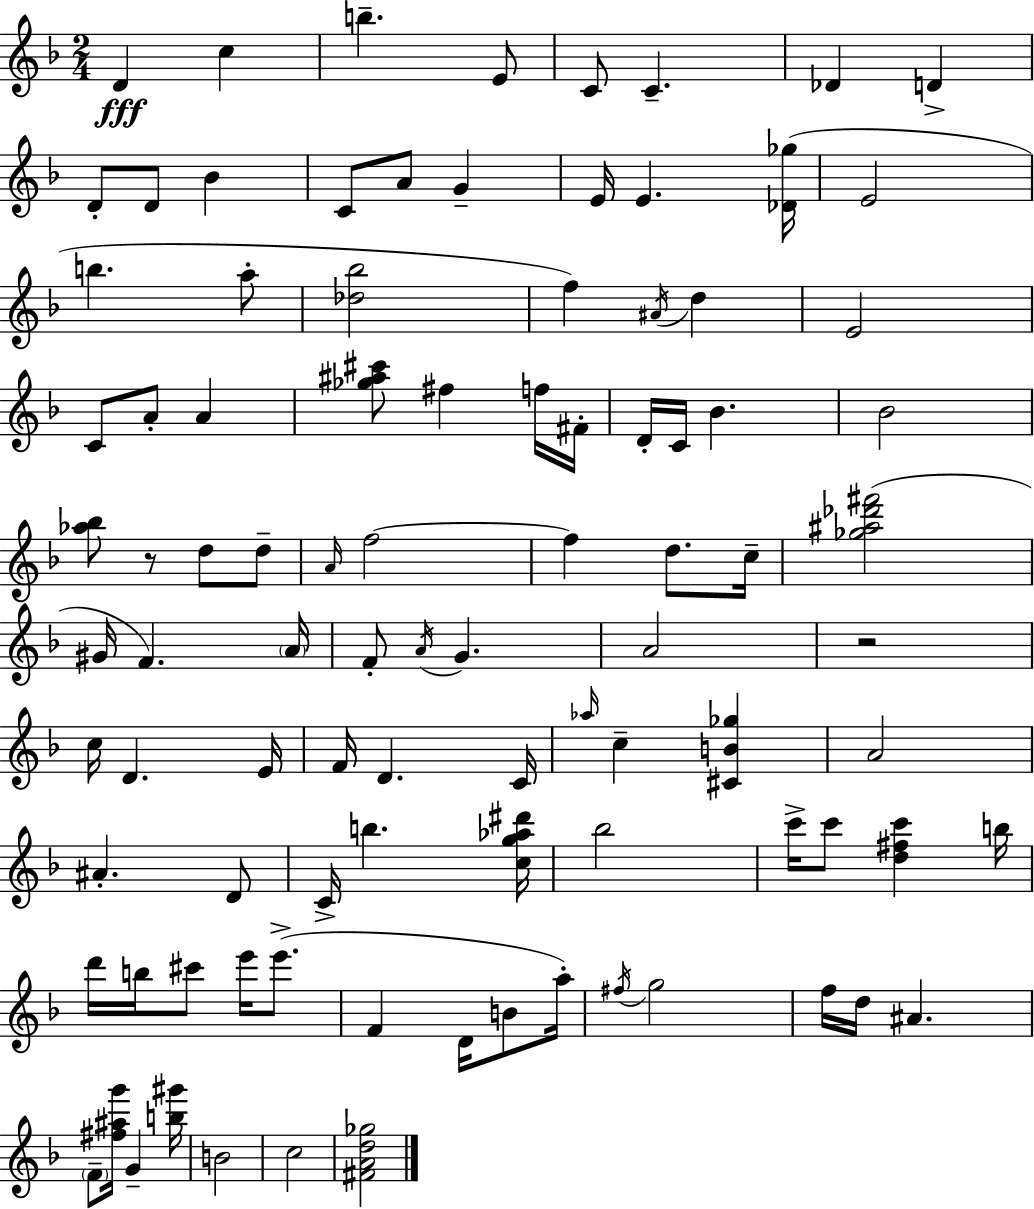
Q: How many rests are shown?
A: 2